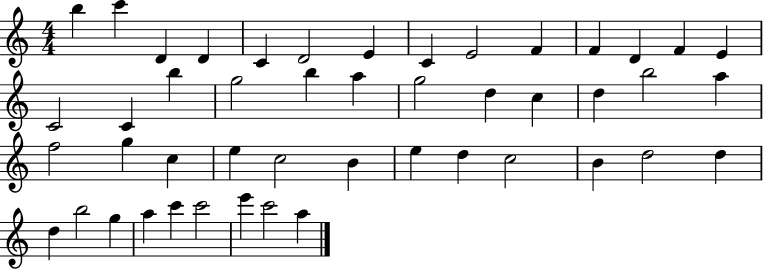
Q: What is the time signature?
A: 4/4